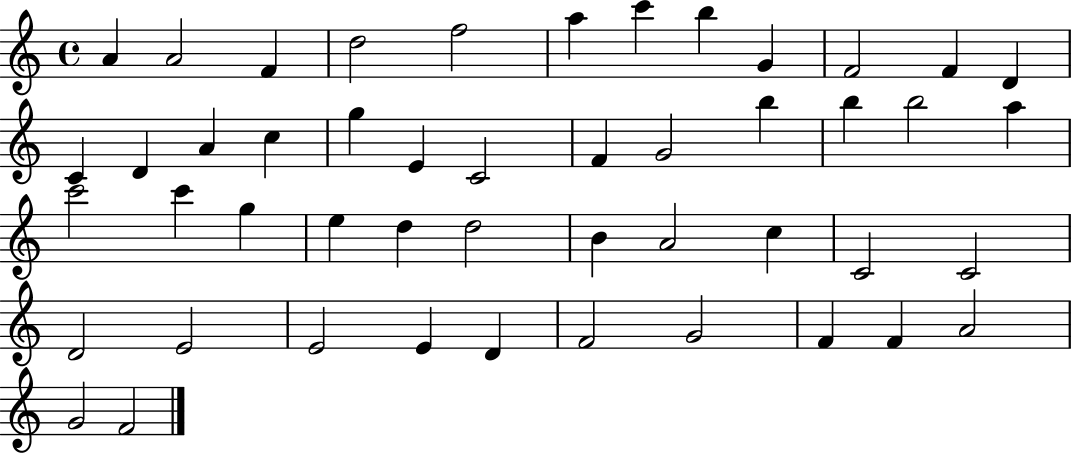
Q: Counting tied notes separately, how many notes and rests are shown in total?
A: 48